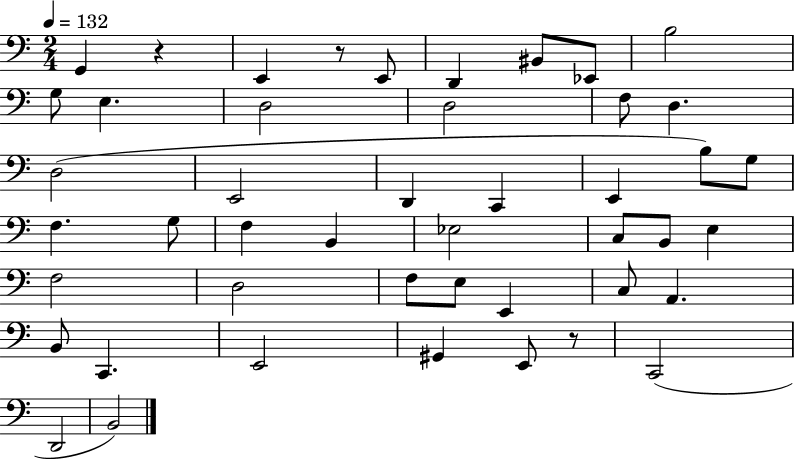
{
  \clef bass
  \numericTimeSignature
  \time 2/4
  \key c \major
  \tempo 4 = 132
  g,4 r4 | e,4 r8 e,8 | d,4 bis,8 ees,8 | b2 | \break g8 e4. | d2 | d2 | f8 d4. | \break d2( | e,2 | d,4 c,4 | e,4 b8) g8 | \break f4. g8 | f4 b,4 | ees2 | c8 b,8 e4 | \break f2 | d2 | f8 e8 e,4 | c8 a,4. | \break b,8 c,4. | e,2 | gis,4 e,8 r8 | c,2( | \break d,2 | b,2) | \bar "|."
}